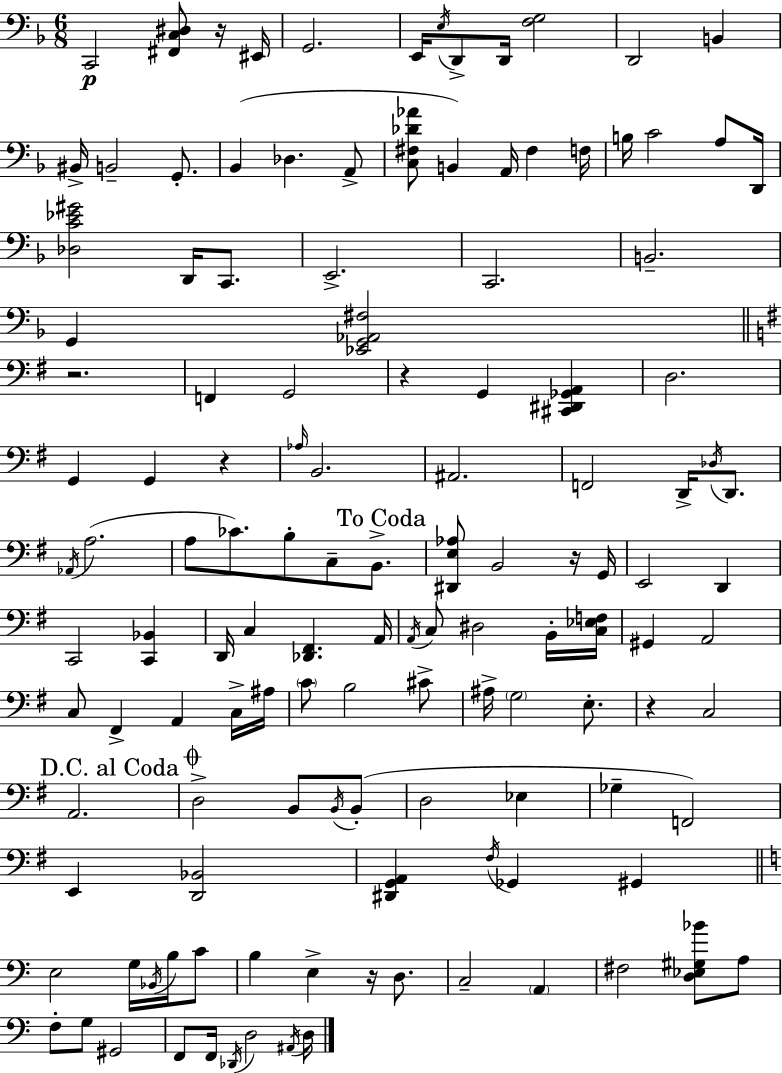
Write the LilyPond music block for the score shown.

{
  \clef bass
  \numericTimeSignature
  \time 6/8
  \key d \minor
  c,2\p <fis, c dis>8 r16 eis,16 | g,2. | e,16 \acciaccatura { e16 } d,8-> d,16 <f g>2 | d,2 b,4 | \break bis,16-> b,2-- g,8.-. | bes,4( des4. a,8-> | <c fis des' aes'>8 b,4) a,16 fis4 f16 | b16 c'2 a8 d,16 | \break <des c' ees' gis'>2 d,16 c,8. | e,2.-> | c,2. | b,2.-- | \break g,4 <ees, g, aes, fis>2 | \bar "||" \break \key g \major r2. | f,4 g,2 | r4 g,4 <cis, dis, ges, a,>4 | d2. | \break g,4 g,4 r4 | \grace { aes16 } b,2. | ais,2. | f,2 d,16-> \acciaccatura { des16 } d,8. | \break \acciaccatura { aes,16 } a2.( | a8 ces'8.) b8-. c8-- b,8.-> | \once \override Score.RehearsalMark.break-visibility = #begin-of-line-invisible \once \override Score.RehearsalMark.self-alignment-X = #RIGHT \mark "To Coda" <dis, e aes>8 b,2 r16 g,16 | e,2 d,4 | \break c,2 <c, bes,>4 | d,16 c4 <des, fis,>4. a,16 | \acciaccatura { a,16 } c8 dis2 b,16-. <c ees f>16 | gis,4 a,2 | \break c8 fis,4-> a,4 c16-> ais16 | \parenthesize c'8 b2 cis'8-> | ais16-> \parenthesize g2 e8.-. | r4 c2 | \break a,2. | \once \override Score.RehearsalMark.break-visibility = #begin-of-line-invisible \once \override Score.RehearsalMark.self-alignment-X = #RIGHT \mark "D.C. al Coda" <>^\markup { \musicglyph "scripts.coda" } d2-> b,8 \acciaccatura { b,16 }( b,8-. | d2 ees4 | ges4-- f,2) | \break e,4 <d, bes,>2 | <dis, g, a,>4 \acciaccatura { fis16 } ges,4 gis,4 | \bar "||" \break \key a \minor e2 g16 \acciaccatura { bes,16 } b16 c'8 | b4 e4-> r16 d8. | c2-- \parenthesize a,4 | fis2 <d ees gis bes'>8 a8 | \break f8-. g8 gis,2 | f,8 f,16 \acciaccatura { des,16 } d2 \acciaccatura { ais,16 } d16 | \bar "|."
}